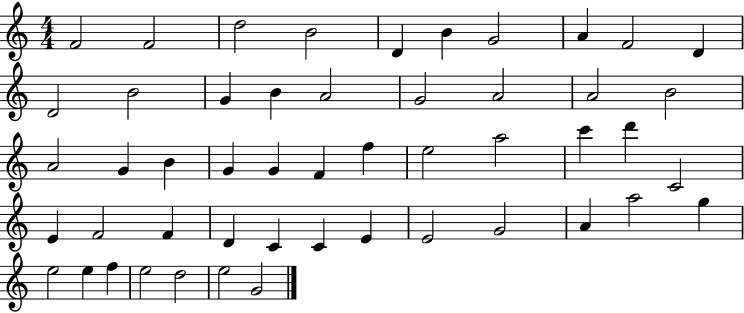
F4/h F4/h D5/h B4/h D4/q B4/q G4/h A4/q F4/h D4/q D4/h B4/h G4/q B4/q A4/h G4/h A4/h A4/h B4/h A4/h G4/q B4/q G4/q G4/q F4/q F5/q E5/h A5/h C6/q D6/q C4/h E4/q F4/h F4/q D4/q C4/q C4/q E4/q E4/h G4/h A4/q A5/h G5/q E5/h E5/q F5/q E5/h D5/h E5/h G4/h